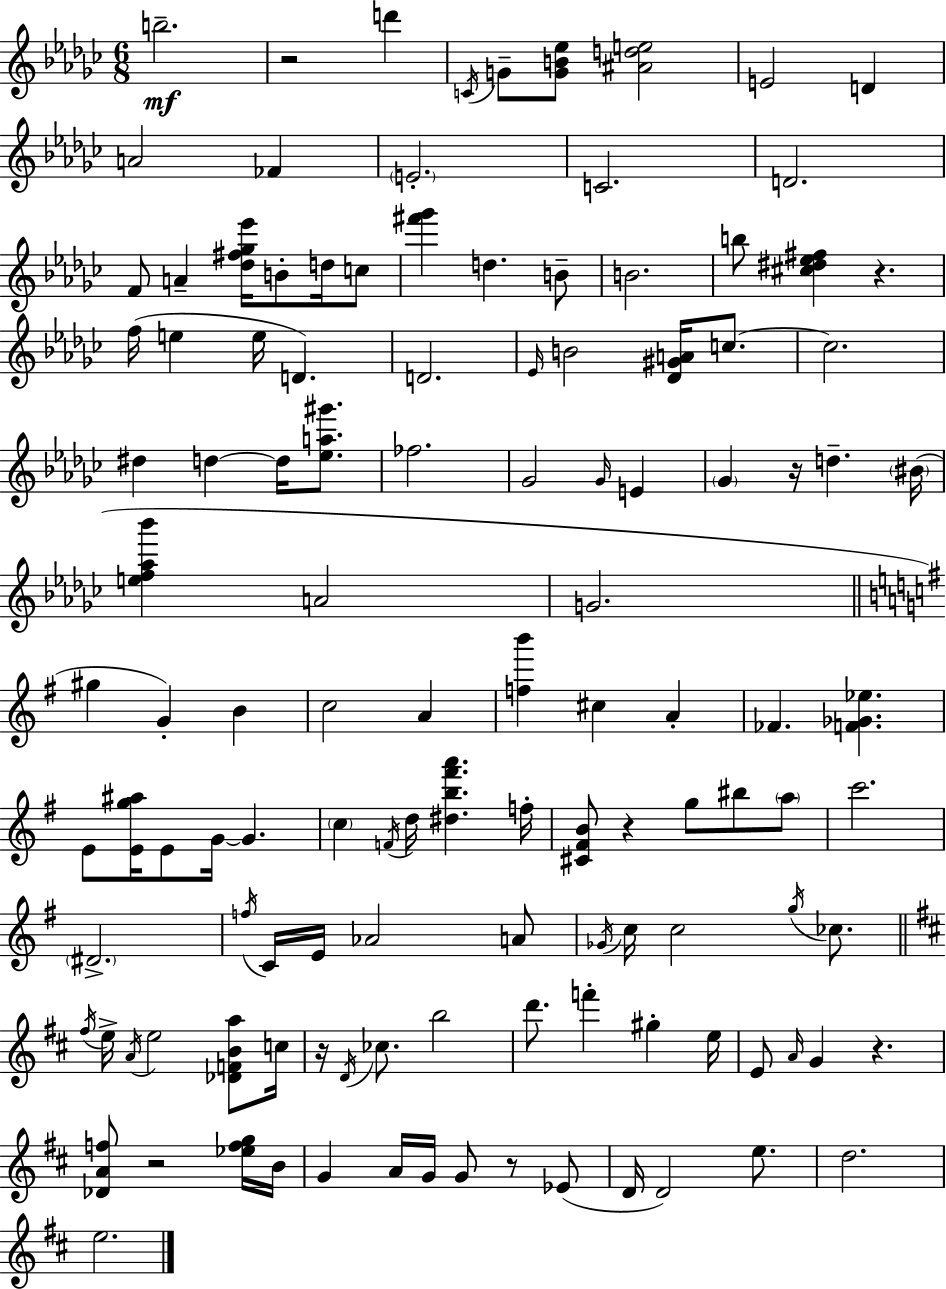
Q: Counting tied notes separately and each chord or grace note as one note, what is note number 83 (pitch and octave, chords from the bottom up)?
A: C5